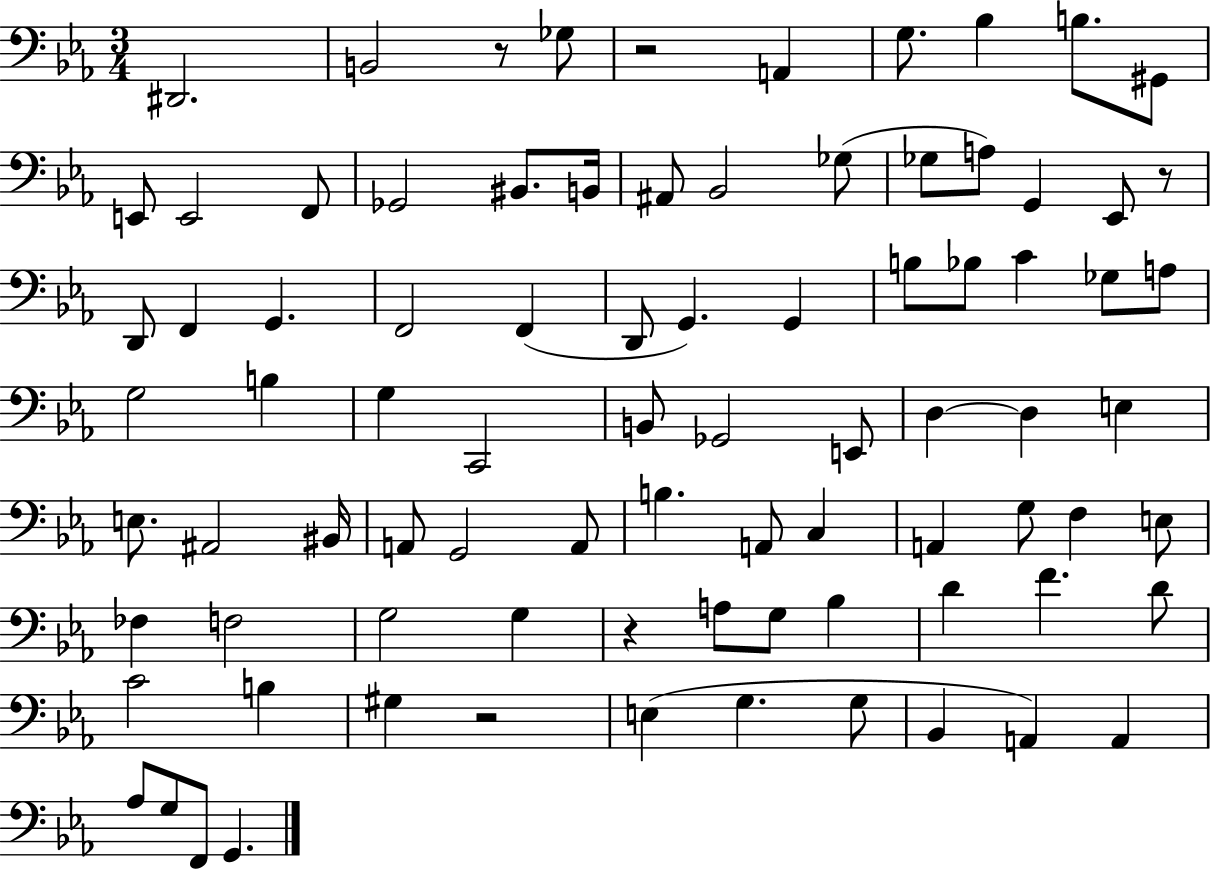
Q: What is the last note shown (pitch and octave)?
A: G2